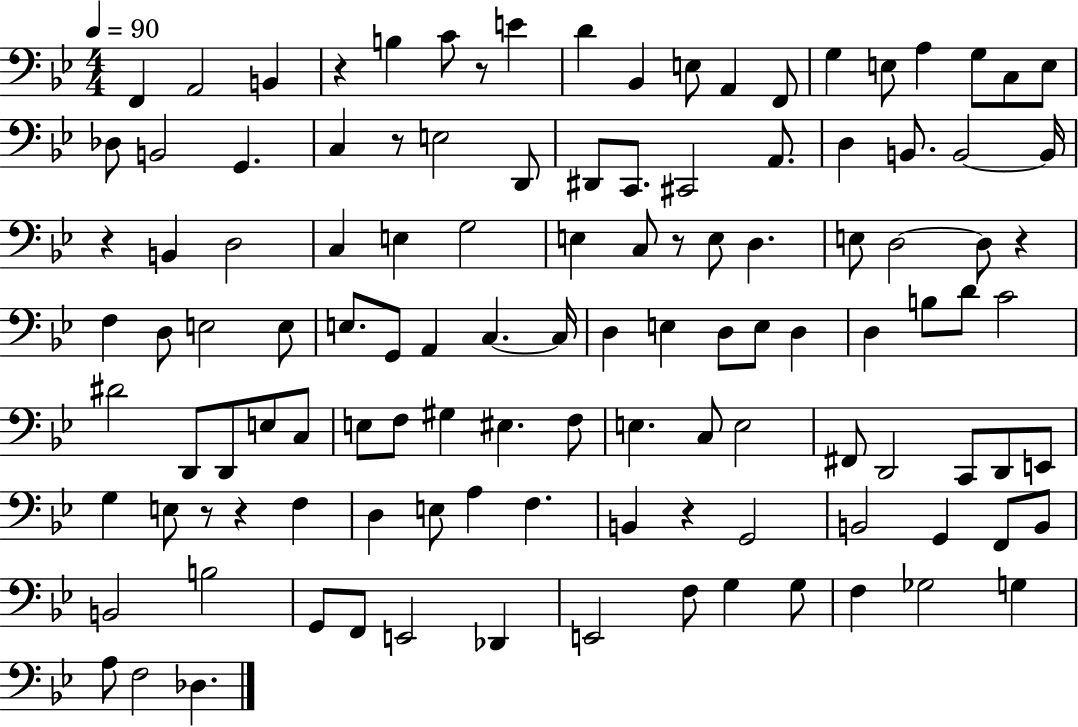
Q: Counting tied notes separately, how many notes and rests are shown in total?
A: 117